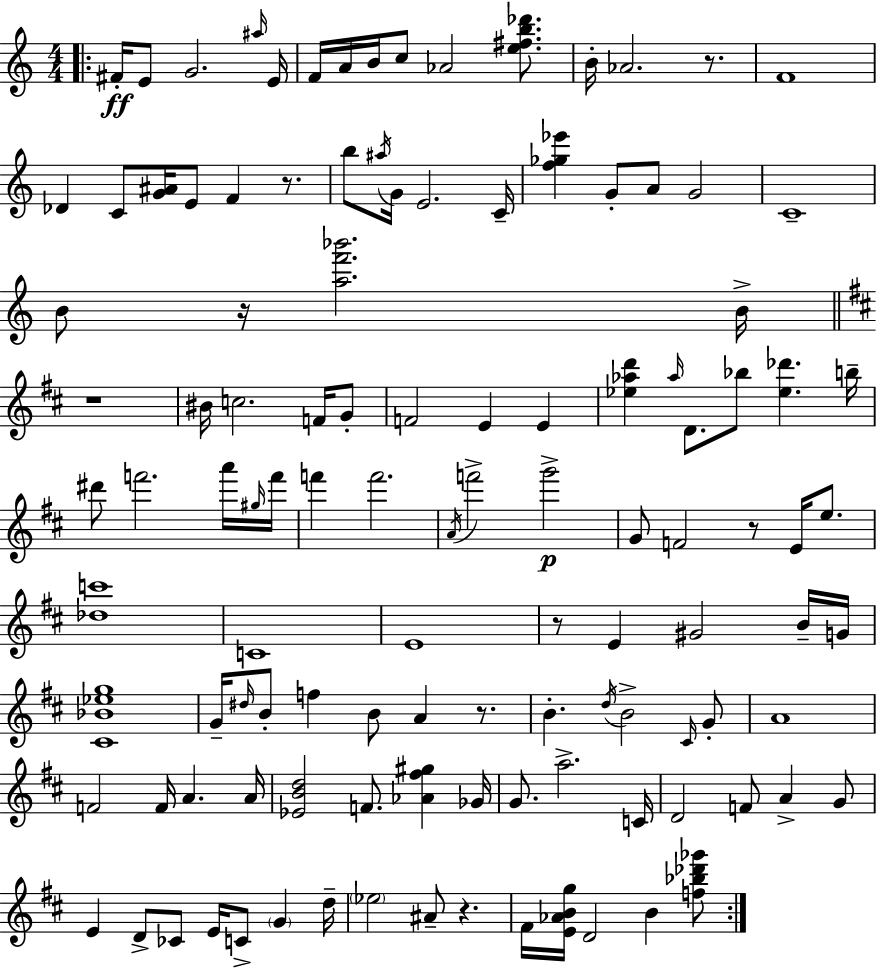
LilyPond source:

{
  \clef treble
  \numericTimeSignature
  \time 4/4
  \key c \major
  \repeat volta 2 { \bar ".|:" fis'16-.\ff e'8 g'2. \grace { ais''16 } e'16 | f'16 a'16 b'16 c''8 aes'2 <e'' fis'' b'' des'''>8. | b'16-. aes'2. r8. | f'1 | \break des'4 c'8 <g' ais'>16 e'8 f'4 r8. | b''8 \acciaccatura { ais''16 } g'16 e'2. c'16-- | <f'' ges'' ees'''>4 g'8-. a'8 g'2 | c'1-- | \break b'8 r16 <a'' f''' bes'''>2. b'16-> | \bar "||" \break \key b \minor r1 | bis'16 c''2. f'16 g'8-. | f'2 e'4 e'4 | <ees'' aes'' d'''>4 \grace { aes''16 } d'8. bes''8 <ees'' des'''>4. b''16-- | \break dis'''8 f'''2. a'''16 \grace { gis''16 } f'''16 | f'''4 f'''2. | \acciaccatura { a'16 } f'''2-> g'''2->\p | g'8 f'2 r8 e'16 e''8. | \break <des'' c'''>1 | c'1 | e'1 | r8 e'4 gis'2 b'16-- g'16 | \break <cis' bes' ees'' g''>1 | g'16-- \grace { dis''16 } b'8-. f''4 b'8 a'4 r8. | b'4.-. \acciaccatura { d''16 } b'2-> \grace { cis'16 } g'8-. | a'1 | \break f'2 f'16 a'4. a'16 | <ees' b' d''>2 f'8. <aes' fis'' gis''>4 ges'16 | g'8. a''2.-> c'16 | d'2 f'8 a'4-> g'8 | \break e'4 d'8-> ces'8 e'16 c'8-> \parenthesize g'4 d''16-- | \parenthesize ees''2 ais'8-- r4. | fis'16 <e' aes' b' g''>16 d'2 b'4 <f'' bes'' des''' ges'''>8 | }
}